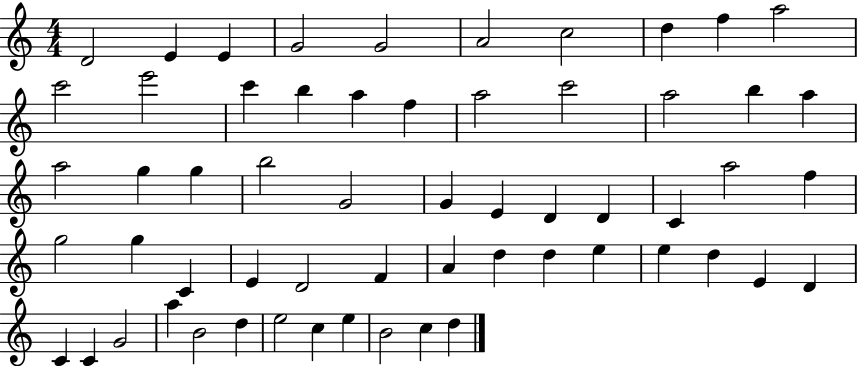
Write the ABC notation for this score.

X:1
T:
M:4/4
L:1/8
K:C
D4 E2 E2 | G4 G4 | A4 c4 | d2 f2 a4 |
c'4 e'4 | c'2 b2 a2 f2 | a4 c'4 | a4 b2 a2 |
a4 g2 g2 | b4 G4 | G2 E2 D2 D2 | C2 a4 f2 |
g4 g2 C2 | E2 D4 F2 | A2 d2 d2 e2 | e2 d2 E2 D2 |
C2 C2 G4 | a2 B4 d2 | e4 c2 e2 | B4 c2 d2 |]